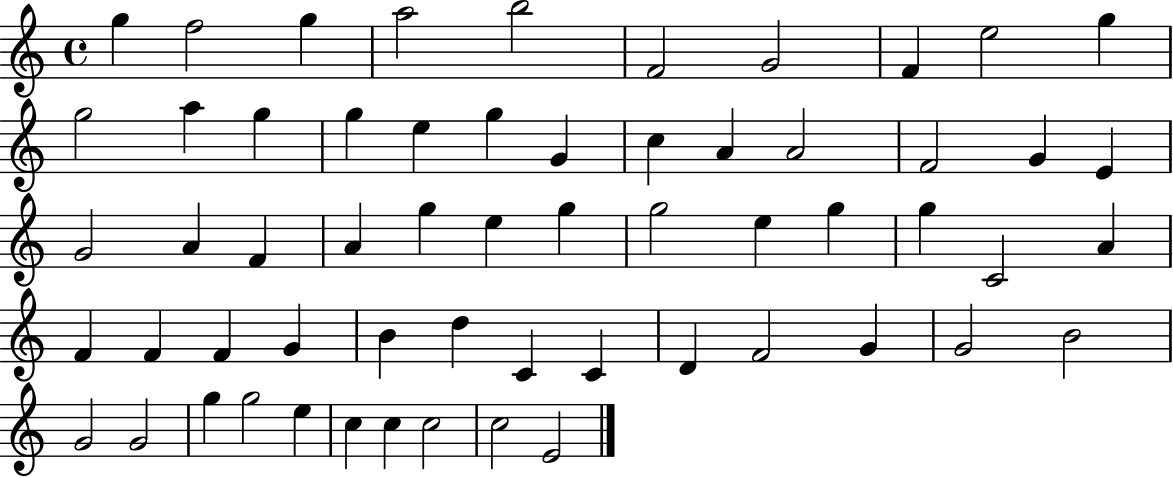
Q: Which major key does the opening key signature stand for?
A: C major